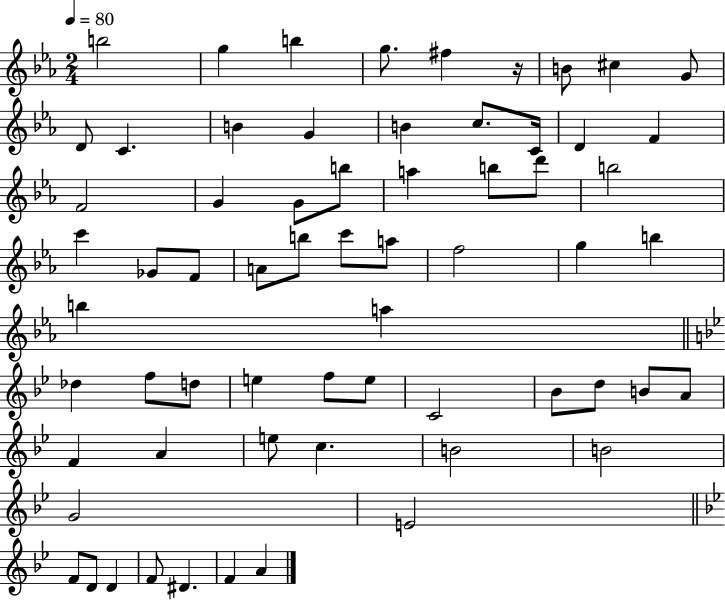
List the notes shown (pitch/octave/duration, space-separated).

B5/h G5/q B5/q G5/e. F#5/q R/s B4/e C#5/q G4/e D4/e C4/q. B4/q G4/q B4/q C5/e. C4/s D4/q F4/q F4/h G4/q G4/e B5/e A5/q B5/e D6/e B5/h C6/q Gb4/e F4/e A4/e B5/e C6/e A5/e F5/h G5/q B5/q B5/q A5/q Db5/q F5/e D5/e E5/q F5/e E5/e C4/h Bb4/e D5/e B4/e A4/e F4/q A4/q E5/e C5/q. B4/h B4/h G4/h E4/h F4/e D4/e D4/q F4/e D#4/q. F4/q A4/q